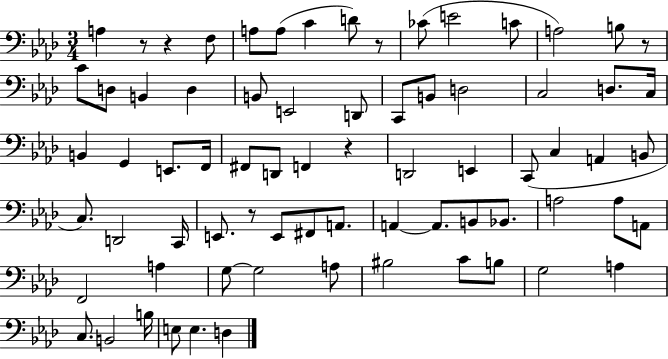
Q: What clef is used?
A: bass